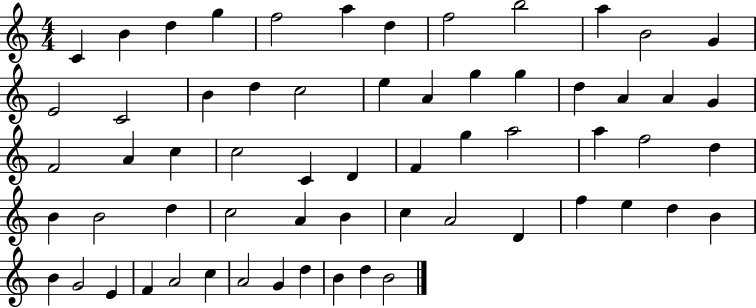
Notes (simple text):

C4/q B4/q D5/q G5/q F5/h A5/q D5/q F5/h B5/h A5/q B4/h G4/q E4/h C4/h B4/q D5/q C5/h E5/q A4/q G5/q G5/q D5/q A4/q A4/q G4/q F4/h A4/q C5/q C5/h C4/q D4/q F4/q G5/q A5/h A5/q F5/h D5/q B4/q B4/h D5/q C5/h A4/q B4/q C5/q A4/h D4/q F5/q E5/q D5/q B4/q B4/q G4/h E4/q F4/q A4/h C5/q A4/h G4/q D5/q B4/q D5/q B4/h